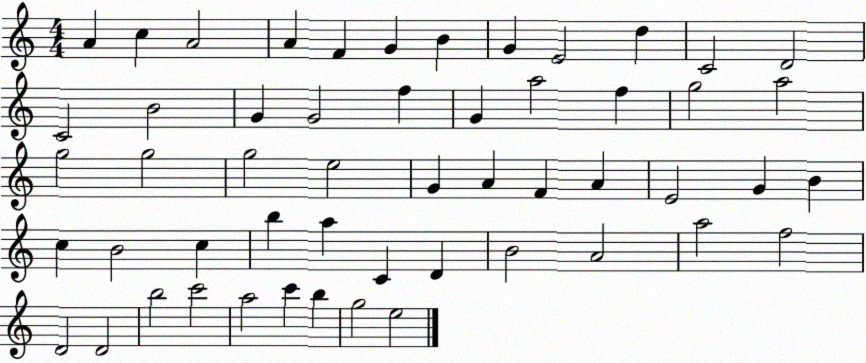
X:1
T:
M:4/4
L:1/8
K:C
A2 c2 A4 | A2 F2 G2 B2 | G2 E4 d2 | C4 D4 |
C4 B4 | G2 G4 f2 | G2 a4 f2 | g4 a4 |
g4 g4 | g4 e4 | G2 A2 F2 A2 | E4 G2 B2 |
c2 B4 c2 | b2 a2 C2 D2 | B4 A4 | a4 f4 |
D4 D4 | b4 c'4 | a4 c'2 b2 | g4 e4 |]